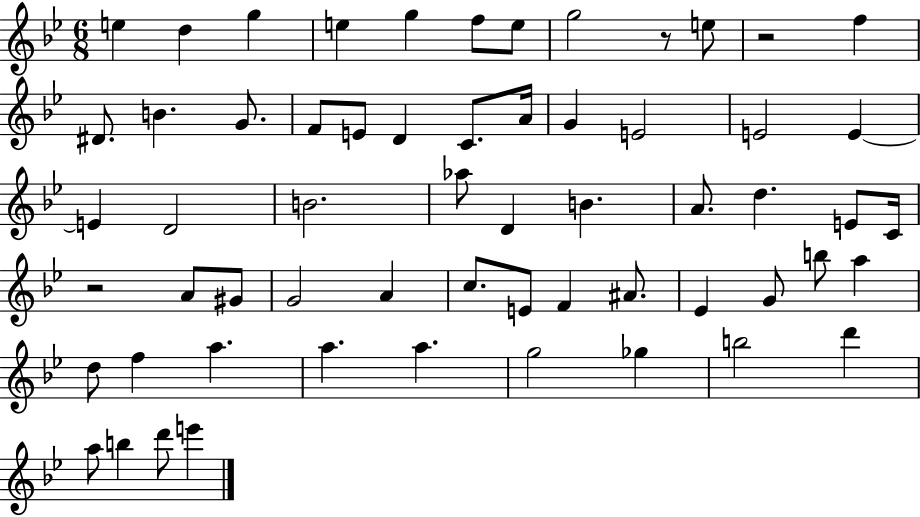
{
  \clef treble
  \numericTimeSignature
  \time 6/8
  \key bes \major
  e''4 d''4 g''4 | e''4 g''4 f''8 e''8 | g''2 r8 e''8 | r2 f''4 | \break dis'8. b'4. g'8. | f'8 e'8 d'4 c'8. a'16 | g'4 e'2 | e'2 e'4~ | \break e'4 d'2 | b'2. | aes''8 d'4 b'4. | a'8. d''4. e'8 c'16 | \break r2 a'8 gis'8 | g'2 a'4 | c''8. e'8 f'4 ais'8. | ees'4 g'8 b''8 a''4 | \break d''8 f''4 a''4. | a''4. a''4. | g''2 ges''4 | b''2 d'''4 | \break a''8 b''4 d'''8 e'''4 | \bar "|."
}